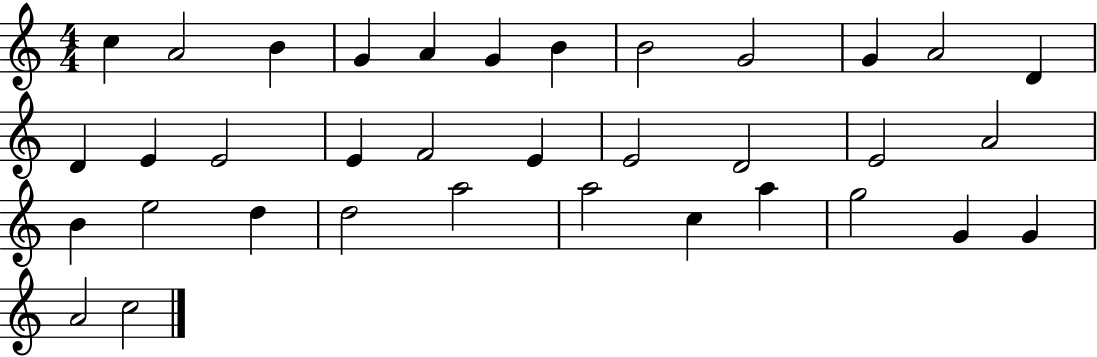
X:1
T:
M:4/4
L:1/8
K:C
c2 A4 B2 | G2 A2 G2 B2 | B4 G4 | G2 A4 D2 |
D2 E2 E4 | E2 F4 E2 | E4 D4 | E4 A4 |
B2 e4 d2 | d4 a4 | a4 c2 a2 | g4 G2 G2 |
A4 c4 |]